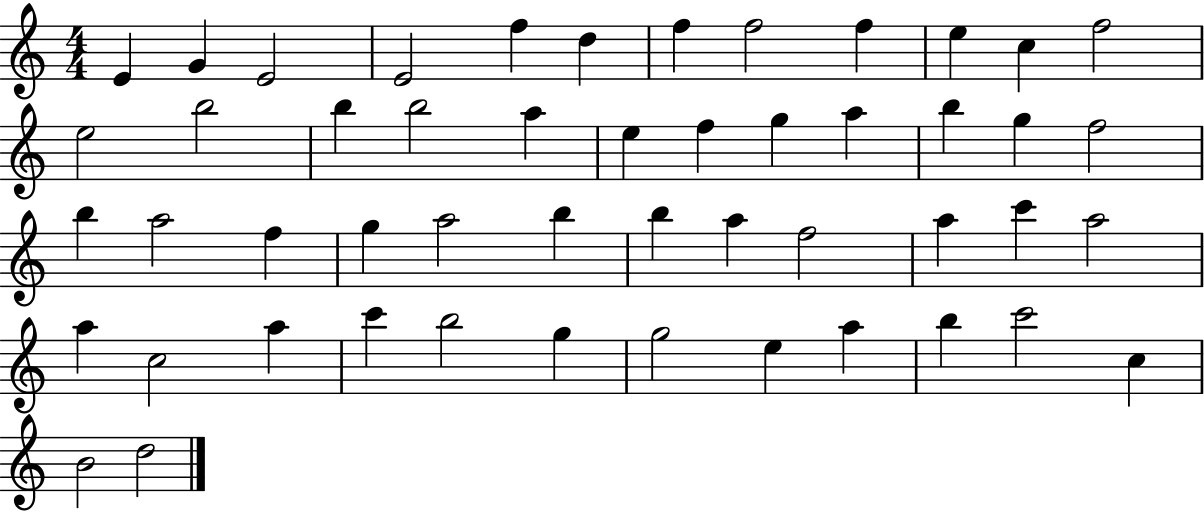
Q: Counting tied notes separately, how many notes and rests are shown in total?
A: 50